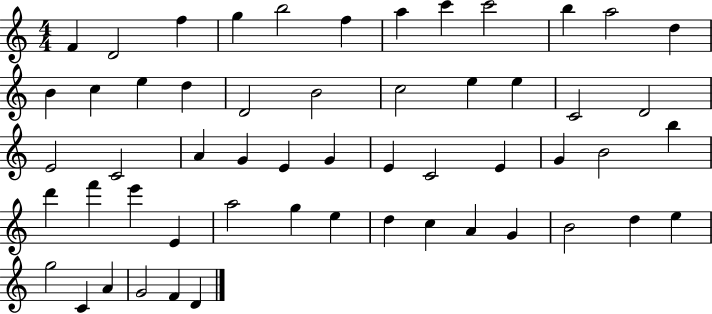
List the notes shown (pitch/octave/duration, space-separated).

F4/q D4/h F5/q G5/q B5/h F5/q A5/q C6/q C6/h B5/q A5/h D5/q B4/q C5/q E5/q D5/q D4/h B4/h C5/h E5/q E5/q C4/h D4/h E4/h C4/h A4/q G4/q E4/q G4/q E4/q C4/h E4/q G4/q B4/h B5/q D6/q F6/q E6/q E4/q A5/h G5/q E5/q D5/q C5/q A4/q G4/q B4/h D5/q E5/q G5/h C4/q A4/q G4/h F4/q D4/q